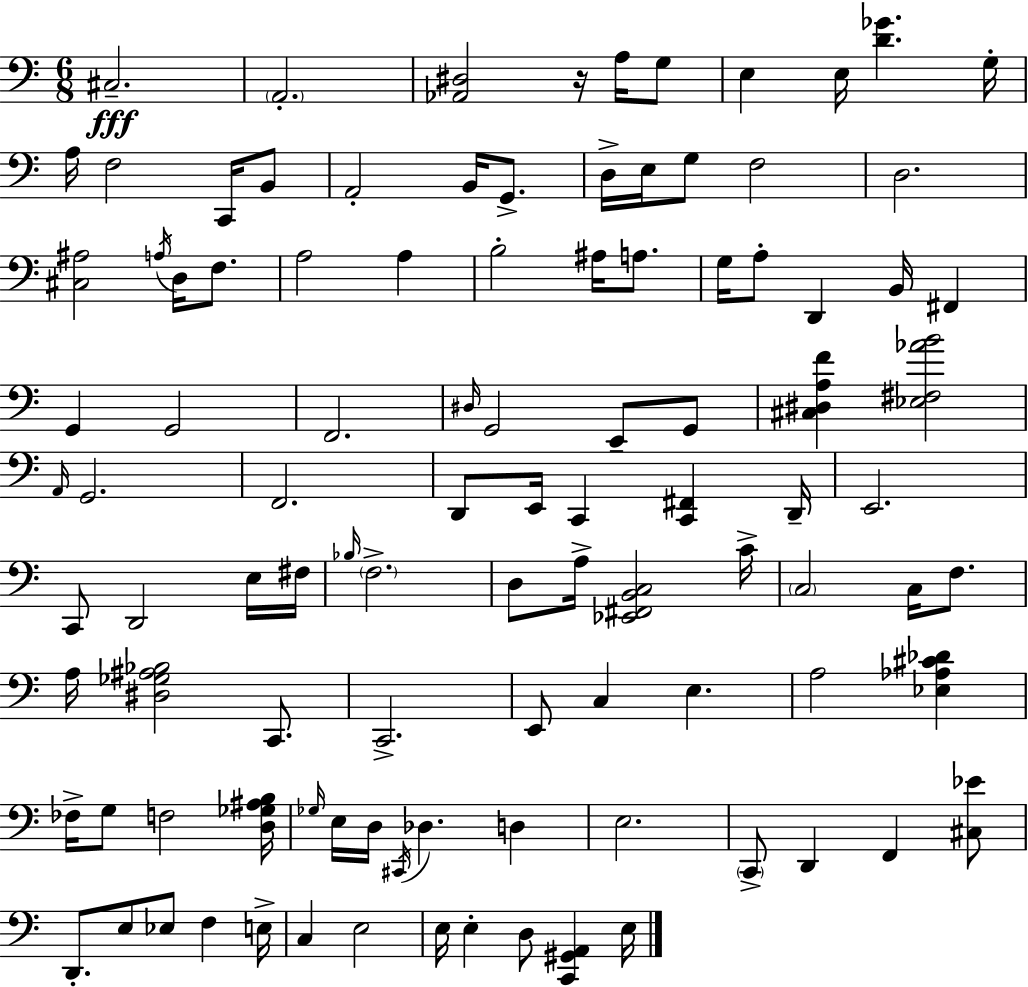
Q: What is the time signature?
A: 6/8